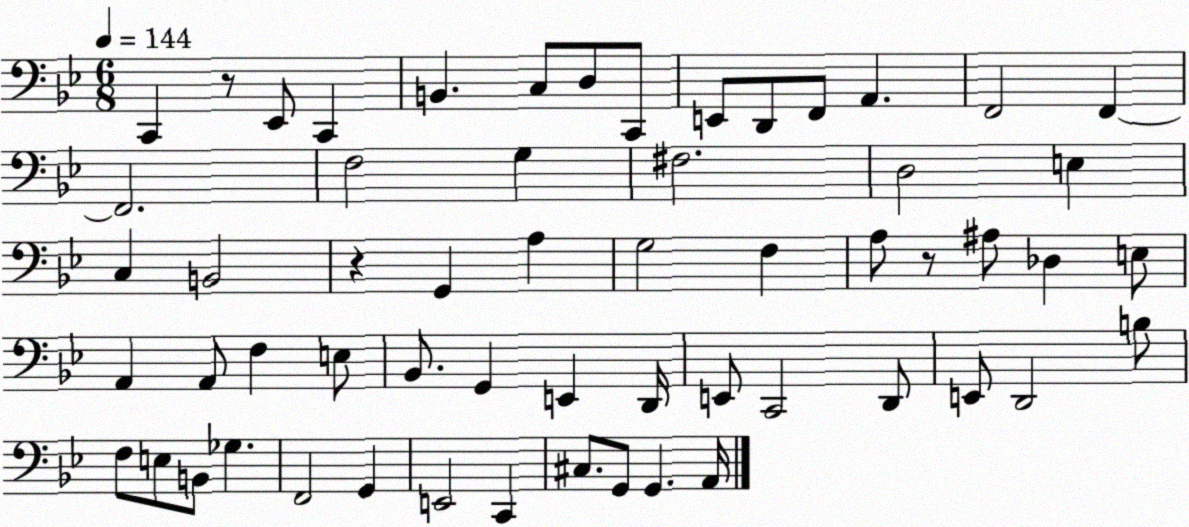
X:1
T:
M:6/8
L:1/8
Q:1/4=144
K:Bb clef=bass
C,,2 z E,, C,,2 | =B,,3 C, D, C,, | =E,, D,, F,, A,,3 | F,,4 F,,2- |
F,,6 | F,4 G,2 | ^F,6 | D,4 =E,2 |
C,2 =B,,4 | z2 G,,2 A,2 | G,4 F,2 | A, z ^A, _D,2 =E, |
A,,2 A,, F,2 =E, | B,,3/2 G,,2 =E,,2 D,,/2 | =E,, C,,4 D,, | =E,, D,,4 =B, |
F, =E, =B,, _G,3 | F,,4 G,,2 | =E,,4 C,,2 | ^C,3/2 G,, G,,3 A,,/2 |]